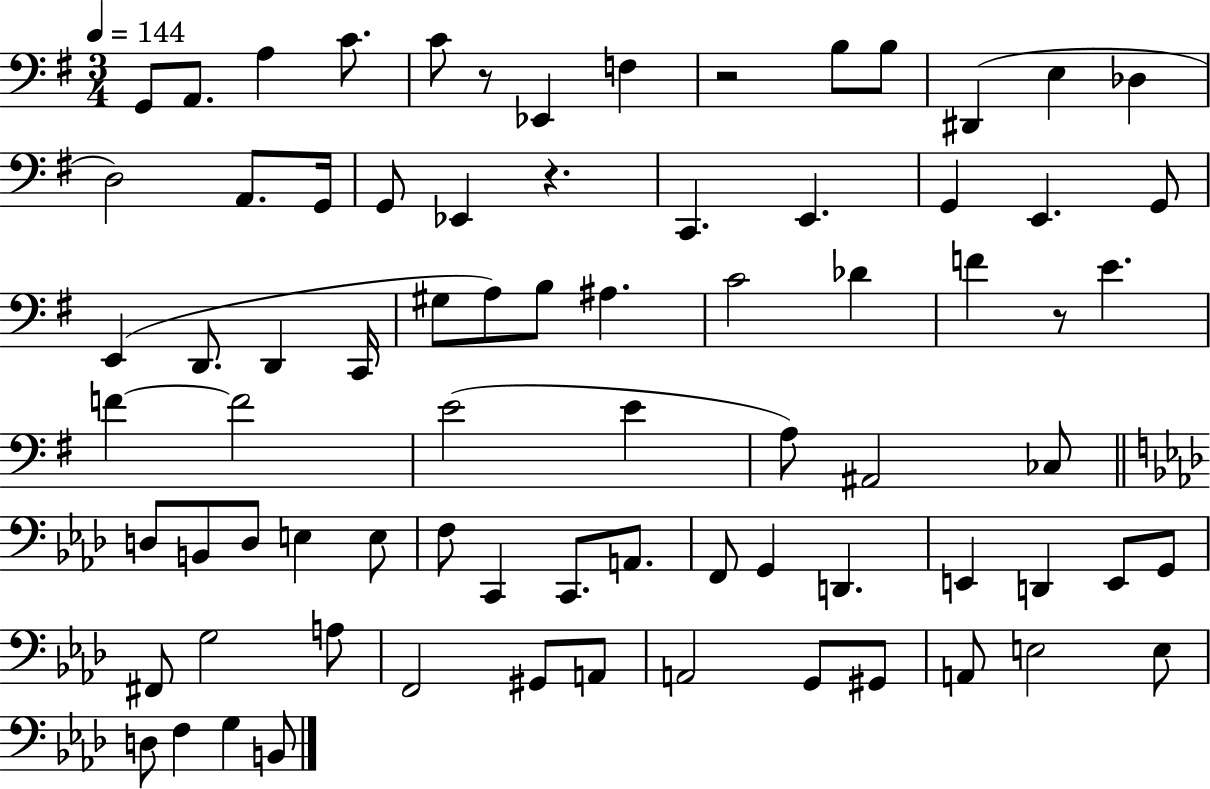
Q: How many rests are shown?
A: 4